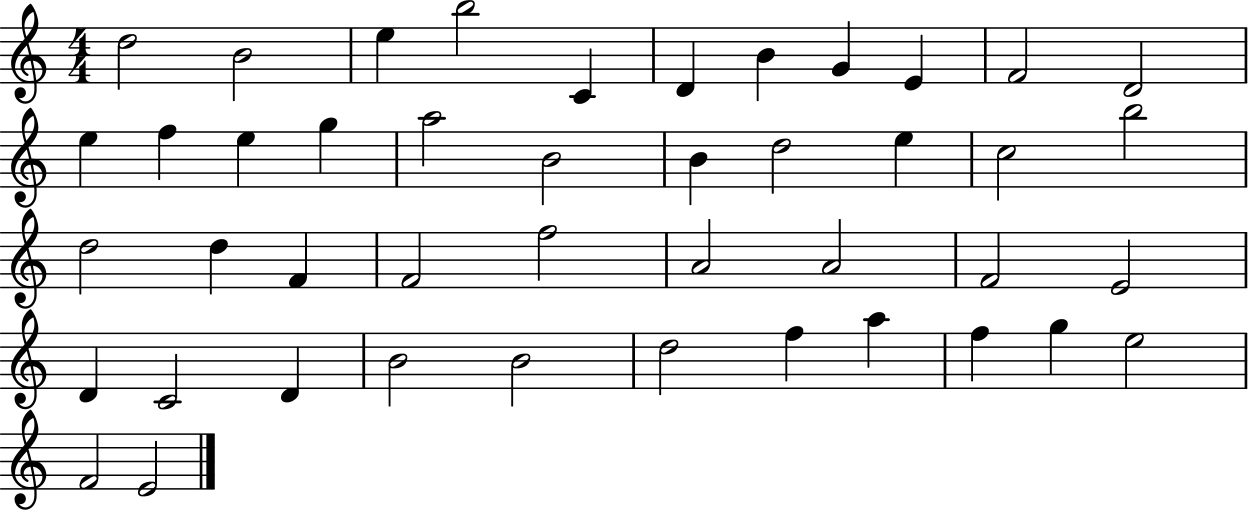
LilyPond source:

{
  \clef treble
  \numericTimeSignature
  \time 4/4
  \key c \major
  d''2 b'2 | e''4 b''2 c'4 | d'4 b'4 g'4 e'4 | f'2 d'2 | \break e''4 f''4 e''4 g''4 | a''2 b'2 | b'4 d''2 e''4 | c''2 b''2 | \break d''2 d''4 f'4 | f'2 f''2 | a'2 a'2 | f'2 e'2 | \break d'4 c'2 d'4 | b'2 b'2 | d''2 f''4 a''4 | f''4 g''4 e''2 | \break f'2 e'2 | \bar "|."
}